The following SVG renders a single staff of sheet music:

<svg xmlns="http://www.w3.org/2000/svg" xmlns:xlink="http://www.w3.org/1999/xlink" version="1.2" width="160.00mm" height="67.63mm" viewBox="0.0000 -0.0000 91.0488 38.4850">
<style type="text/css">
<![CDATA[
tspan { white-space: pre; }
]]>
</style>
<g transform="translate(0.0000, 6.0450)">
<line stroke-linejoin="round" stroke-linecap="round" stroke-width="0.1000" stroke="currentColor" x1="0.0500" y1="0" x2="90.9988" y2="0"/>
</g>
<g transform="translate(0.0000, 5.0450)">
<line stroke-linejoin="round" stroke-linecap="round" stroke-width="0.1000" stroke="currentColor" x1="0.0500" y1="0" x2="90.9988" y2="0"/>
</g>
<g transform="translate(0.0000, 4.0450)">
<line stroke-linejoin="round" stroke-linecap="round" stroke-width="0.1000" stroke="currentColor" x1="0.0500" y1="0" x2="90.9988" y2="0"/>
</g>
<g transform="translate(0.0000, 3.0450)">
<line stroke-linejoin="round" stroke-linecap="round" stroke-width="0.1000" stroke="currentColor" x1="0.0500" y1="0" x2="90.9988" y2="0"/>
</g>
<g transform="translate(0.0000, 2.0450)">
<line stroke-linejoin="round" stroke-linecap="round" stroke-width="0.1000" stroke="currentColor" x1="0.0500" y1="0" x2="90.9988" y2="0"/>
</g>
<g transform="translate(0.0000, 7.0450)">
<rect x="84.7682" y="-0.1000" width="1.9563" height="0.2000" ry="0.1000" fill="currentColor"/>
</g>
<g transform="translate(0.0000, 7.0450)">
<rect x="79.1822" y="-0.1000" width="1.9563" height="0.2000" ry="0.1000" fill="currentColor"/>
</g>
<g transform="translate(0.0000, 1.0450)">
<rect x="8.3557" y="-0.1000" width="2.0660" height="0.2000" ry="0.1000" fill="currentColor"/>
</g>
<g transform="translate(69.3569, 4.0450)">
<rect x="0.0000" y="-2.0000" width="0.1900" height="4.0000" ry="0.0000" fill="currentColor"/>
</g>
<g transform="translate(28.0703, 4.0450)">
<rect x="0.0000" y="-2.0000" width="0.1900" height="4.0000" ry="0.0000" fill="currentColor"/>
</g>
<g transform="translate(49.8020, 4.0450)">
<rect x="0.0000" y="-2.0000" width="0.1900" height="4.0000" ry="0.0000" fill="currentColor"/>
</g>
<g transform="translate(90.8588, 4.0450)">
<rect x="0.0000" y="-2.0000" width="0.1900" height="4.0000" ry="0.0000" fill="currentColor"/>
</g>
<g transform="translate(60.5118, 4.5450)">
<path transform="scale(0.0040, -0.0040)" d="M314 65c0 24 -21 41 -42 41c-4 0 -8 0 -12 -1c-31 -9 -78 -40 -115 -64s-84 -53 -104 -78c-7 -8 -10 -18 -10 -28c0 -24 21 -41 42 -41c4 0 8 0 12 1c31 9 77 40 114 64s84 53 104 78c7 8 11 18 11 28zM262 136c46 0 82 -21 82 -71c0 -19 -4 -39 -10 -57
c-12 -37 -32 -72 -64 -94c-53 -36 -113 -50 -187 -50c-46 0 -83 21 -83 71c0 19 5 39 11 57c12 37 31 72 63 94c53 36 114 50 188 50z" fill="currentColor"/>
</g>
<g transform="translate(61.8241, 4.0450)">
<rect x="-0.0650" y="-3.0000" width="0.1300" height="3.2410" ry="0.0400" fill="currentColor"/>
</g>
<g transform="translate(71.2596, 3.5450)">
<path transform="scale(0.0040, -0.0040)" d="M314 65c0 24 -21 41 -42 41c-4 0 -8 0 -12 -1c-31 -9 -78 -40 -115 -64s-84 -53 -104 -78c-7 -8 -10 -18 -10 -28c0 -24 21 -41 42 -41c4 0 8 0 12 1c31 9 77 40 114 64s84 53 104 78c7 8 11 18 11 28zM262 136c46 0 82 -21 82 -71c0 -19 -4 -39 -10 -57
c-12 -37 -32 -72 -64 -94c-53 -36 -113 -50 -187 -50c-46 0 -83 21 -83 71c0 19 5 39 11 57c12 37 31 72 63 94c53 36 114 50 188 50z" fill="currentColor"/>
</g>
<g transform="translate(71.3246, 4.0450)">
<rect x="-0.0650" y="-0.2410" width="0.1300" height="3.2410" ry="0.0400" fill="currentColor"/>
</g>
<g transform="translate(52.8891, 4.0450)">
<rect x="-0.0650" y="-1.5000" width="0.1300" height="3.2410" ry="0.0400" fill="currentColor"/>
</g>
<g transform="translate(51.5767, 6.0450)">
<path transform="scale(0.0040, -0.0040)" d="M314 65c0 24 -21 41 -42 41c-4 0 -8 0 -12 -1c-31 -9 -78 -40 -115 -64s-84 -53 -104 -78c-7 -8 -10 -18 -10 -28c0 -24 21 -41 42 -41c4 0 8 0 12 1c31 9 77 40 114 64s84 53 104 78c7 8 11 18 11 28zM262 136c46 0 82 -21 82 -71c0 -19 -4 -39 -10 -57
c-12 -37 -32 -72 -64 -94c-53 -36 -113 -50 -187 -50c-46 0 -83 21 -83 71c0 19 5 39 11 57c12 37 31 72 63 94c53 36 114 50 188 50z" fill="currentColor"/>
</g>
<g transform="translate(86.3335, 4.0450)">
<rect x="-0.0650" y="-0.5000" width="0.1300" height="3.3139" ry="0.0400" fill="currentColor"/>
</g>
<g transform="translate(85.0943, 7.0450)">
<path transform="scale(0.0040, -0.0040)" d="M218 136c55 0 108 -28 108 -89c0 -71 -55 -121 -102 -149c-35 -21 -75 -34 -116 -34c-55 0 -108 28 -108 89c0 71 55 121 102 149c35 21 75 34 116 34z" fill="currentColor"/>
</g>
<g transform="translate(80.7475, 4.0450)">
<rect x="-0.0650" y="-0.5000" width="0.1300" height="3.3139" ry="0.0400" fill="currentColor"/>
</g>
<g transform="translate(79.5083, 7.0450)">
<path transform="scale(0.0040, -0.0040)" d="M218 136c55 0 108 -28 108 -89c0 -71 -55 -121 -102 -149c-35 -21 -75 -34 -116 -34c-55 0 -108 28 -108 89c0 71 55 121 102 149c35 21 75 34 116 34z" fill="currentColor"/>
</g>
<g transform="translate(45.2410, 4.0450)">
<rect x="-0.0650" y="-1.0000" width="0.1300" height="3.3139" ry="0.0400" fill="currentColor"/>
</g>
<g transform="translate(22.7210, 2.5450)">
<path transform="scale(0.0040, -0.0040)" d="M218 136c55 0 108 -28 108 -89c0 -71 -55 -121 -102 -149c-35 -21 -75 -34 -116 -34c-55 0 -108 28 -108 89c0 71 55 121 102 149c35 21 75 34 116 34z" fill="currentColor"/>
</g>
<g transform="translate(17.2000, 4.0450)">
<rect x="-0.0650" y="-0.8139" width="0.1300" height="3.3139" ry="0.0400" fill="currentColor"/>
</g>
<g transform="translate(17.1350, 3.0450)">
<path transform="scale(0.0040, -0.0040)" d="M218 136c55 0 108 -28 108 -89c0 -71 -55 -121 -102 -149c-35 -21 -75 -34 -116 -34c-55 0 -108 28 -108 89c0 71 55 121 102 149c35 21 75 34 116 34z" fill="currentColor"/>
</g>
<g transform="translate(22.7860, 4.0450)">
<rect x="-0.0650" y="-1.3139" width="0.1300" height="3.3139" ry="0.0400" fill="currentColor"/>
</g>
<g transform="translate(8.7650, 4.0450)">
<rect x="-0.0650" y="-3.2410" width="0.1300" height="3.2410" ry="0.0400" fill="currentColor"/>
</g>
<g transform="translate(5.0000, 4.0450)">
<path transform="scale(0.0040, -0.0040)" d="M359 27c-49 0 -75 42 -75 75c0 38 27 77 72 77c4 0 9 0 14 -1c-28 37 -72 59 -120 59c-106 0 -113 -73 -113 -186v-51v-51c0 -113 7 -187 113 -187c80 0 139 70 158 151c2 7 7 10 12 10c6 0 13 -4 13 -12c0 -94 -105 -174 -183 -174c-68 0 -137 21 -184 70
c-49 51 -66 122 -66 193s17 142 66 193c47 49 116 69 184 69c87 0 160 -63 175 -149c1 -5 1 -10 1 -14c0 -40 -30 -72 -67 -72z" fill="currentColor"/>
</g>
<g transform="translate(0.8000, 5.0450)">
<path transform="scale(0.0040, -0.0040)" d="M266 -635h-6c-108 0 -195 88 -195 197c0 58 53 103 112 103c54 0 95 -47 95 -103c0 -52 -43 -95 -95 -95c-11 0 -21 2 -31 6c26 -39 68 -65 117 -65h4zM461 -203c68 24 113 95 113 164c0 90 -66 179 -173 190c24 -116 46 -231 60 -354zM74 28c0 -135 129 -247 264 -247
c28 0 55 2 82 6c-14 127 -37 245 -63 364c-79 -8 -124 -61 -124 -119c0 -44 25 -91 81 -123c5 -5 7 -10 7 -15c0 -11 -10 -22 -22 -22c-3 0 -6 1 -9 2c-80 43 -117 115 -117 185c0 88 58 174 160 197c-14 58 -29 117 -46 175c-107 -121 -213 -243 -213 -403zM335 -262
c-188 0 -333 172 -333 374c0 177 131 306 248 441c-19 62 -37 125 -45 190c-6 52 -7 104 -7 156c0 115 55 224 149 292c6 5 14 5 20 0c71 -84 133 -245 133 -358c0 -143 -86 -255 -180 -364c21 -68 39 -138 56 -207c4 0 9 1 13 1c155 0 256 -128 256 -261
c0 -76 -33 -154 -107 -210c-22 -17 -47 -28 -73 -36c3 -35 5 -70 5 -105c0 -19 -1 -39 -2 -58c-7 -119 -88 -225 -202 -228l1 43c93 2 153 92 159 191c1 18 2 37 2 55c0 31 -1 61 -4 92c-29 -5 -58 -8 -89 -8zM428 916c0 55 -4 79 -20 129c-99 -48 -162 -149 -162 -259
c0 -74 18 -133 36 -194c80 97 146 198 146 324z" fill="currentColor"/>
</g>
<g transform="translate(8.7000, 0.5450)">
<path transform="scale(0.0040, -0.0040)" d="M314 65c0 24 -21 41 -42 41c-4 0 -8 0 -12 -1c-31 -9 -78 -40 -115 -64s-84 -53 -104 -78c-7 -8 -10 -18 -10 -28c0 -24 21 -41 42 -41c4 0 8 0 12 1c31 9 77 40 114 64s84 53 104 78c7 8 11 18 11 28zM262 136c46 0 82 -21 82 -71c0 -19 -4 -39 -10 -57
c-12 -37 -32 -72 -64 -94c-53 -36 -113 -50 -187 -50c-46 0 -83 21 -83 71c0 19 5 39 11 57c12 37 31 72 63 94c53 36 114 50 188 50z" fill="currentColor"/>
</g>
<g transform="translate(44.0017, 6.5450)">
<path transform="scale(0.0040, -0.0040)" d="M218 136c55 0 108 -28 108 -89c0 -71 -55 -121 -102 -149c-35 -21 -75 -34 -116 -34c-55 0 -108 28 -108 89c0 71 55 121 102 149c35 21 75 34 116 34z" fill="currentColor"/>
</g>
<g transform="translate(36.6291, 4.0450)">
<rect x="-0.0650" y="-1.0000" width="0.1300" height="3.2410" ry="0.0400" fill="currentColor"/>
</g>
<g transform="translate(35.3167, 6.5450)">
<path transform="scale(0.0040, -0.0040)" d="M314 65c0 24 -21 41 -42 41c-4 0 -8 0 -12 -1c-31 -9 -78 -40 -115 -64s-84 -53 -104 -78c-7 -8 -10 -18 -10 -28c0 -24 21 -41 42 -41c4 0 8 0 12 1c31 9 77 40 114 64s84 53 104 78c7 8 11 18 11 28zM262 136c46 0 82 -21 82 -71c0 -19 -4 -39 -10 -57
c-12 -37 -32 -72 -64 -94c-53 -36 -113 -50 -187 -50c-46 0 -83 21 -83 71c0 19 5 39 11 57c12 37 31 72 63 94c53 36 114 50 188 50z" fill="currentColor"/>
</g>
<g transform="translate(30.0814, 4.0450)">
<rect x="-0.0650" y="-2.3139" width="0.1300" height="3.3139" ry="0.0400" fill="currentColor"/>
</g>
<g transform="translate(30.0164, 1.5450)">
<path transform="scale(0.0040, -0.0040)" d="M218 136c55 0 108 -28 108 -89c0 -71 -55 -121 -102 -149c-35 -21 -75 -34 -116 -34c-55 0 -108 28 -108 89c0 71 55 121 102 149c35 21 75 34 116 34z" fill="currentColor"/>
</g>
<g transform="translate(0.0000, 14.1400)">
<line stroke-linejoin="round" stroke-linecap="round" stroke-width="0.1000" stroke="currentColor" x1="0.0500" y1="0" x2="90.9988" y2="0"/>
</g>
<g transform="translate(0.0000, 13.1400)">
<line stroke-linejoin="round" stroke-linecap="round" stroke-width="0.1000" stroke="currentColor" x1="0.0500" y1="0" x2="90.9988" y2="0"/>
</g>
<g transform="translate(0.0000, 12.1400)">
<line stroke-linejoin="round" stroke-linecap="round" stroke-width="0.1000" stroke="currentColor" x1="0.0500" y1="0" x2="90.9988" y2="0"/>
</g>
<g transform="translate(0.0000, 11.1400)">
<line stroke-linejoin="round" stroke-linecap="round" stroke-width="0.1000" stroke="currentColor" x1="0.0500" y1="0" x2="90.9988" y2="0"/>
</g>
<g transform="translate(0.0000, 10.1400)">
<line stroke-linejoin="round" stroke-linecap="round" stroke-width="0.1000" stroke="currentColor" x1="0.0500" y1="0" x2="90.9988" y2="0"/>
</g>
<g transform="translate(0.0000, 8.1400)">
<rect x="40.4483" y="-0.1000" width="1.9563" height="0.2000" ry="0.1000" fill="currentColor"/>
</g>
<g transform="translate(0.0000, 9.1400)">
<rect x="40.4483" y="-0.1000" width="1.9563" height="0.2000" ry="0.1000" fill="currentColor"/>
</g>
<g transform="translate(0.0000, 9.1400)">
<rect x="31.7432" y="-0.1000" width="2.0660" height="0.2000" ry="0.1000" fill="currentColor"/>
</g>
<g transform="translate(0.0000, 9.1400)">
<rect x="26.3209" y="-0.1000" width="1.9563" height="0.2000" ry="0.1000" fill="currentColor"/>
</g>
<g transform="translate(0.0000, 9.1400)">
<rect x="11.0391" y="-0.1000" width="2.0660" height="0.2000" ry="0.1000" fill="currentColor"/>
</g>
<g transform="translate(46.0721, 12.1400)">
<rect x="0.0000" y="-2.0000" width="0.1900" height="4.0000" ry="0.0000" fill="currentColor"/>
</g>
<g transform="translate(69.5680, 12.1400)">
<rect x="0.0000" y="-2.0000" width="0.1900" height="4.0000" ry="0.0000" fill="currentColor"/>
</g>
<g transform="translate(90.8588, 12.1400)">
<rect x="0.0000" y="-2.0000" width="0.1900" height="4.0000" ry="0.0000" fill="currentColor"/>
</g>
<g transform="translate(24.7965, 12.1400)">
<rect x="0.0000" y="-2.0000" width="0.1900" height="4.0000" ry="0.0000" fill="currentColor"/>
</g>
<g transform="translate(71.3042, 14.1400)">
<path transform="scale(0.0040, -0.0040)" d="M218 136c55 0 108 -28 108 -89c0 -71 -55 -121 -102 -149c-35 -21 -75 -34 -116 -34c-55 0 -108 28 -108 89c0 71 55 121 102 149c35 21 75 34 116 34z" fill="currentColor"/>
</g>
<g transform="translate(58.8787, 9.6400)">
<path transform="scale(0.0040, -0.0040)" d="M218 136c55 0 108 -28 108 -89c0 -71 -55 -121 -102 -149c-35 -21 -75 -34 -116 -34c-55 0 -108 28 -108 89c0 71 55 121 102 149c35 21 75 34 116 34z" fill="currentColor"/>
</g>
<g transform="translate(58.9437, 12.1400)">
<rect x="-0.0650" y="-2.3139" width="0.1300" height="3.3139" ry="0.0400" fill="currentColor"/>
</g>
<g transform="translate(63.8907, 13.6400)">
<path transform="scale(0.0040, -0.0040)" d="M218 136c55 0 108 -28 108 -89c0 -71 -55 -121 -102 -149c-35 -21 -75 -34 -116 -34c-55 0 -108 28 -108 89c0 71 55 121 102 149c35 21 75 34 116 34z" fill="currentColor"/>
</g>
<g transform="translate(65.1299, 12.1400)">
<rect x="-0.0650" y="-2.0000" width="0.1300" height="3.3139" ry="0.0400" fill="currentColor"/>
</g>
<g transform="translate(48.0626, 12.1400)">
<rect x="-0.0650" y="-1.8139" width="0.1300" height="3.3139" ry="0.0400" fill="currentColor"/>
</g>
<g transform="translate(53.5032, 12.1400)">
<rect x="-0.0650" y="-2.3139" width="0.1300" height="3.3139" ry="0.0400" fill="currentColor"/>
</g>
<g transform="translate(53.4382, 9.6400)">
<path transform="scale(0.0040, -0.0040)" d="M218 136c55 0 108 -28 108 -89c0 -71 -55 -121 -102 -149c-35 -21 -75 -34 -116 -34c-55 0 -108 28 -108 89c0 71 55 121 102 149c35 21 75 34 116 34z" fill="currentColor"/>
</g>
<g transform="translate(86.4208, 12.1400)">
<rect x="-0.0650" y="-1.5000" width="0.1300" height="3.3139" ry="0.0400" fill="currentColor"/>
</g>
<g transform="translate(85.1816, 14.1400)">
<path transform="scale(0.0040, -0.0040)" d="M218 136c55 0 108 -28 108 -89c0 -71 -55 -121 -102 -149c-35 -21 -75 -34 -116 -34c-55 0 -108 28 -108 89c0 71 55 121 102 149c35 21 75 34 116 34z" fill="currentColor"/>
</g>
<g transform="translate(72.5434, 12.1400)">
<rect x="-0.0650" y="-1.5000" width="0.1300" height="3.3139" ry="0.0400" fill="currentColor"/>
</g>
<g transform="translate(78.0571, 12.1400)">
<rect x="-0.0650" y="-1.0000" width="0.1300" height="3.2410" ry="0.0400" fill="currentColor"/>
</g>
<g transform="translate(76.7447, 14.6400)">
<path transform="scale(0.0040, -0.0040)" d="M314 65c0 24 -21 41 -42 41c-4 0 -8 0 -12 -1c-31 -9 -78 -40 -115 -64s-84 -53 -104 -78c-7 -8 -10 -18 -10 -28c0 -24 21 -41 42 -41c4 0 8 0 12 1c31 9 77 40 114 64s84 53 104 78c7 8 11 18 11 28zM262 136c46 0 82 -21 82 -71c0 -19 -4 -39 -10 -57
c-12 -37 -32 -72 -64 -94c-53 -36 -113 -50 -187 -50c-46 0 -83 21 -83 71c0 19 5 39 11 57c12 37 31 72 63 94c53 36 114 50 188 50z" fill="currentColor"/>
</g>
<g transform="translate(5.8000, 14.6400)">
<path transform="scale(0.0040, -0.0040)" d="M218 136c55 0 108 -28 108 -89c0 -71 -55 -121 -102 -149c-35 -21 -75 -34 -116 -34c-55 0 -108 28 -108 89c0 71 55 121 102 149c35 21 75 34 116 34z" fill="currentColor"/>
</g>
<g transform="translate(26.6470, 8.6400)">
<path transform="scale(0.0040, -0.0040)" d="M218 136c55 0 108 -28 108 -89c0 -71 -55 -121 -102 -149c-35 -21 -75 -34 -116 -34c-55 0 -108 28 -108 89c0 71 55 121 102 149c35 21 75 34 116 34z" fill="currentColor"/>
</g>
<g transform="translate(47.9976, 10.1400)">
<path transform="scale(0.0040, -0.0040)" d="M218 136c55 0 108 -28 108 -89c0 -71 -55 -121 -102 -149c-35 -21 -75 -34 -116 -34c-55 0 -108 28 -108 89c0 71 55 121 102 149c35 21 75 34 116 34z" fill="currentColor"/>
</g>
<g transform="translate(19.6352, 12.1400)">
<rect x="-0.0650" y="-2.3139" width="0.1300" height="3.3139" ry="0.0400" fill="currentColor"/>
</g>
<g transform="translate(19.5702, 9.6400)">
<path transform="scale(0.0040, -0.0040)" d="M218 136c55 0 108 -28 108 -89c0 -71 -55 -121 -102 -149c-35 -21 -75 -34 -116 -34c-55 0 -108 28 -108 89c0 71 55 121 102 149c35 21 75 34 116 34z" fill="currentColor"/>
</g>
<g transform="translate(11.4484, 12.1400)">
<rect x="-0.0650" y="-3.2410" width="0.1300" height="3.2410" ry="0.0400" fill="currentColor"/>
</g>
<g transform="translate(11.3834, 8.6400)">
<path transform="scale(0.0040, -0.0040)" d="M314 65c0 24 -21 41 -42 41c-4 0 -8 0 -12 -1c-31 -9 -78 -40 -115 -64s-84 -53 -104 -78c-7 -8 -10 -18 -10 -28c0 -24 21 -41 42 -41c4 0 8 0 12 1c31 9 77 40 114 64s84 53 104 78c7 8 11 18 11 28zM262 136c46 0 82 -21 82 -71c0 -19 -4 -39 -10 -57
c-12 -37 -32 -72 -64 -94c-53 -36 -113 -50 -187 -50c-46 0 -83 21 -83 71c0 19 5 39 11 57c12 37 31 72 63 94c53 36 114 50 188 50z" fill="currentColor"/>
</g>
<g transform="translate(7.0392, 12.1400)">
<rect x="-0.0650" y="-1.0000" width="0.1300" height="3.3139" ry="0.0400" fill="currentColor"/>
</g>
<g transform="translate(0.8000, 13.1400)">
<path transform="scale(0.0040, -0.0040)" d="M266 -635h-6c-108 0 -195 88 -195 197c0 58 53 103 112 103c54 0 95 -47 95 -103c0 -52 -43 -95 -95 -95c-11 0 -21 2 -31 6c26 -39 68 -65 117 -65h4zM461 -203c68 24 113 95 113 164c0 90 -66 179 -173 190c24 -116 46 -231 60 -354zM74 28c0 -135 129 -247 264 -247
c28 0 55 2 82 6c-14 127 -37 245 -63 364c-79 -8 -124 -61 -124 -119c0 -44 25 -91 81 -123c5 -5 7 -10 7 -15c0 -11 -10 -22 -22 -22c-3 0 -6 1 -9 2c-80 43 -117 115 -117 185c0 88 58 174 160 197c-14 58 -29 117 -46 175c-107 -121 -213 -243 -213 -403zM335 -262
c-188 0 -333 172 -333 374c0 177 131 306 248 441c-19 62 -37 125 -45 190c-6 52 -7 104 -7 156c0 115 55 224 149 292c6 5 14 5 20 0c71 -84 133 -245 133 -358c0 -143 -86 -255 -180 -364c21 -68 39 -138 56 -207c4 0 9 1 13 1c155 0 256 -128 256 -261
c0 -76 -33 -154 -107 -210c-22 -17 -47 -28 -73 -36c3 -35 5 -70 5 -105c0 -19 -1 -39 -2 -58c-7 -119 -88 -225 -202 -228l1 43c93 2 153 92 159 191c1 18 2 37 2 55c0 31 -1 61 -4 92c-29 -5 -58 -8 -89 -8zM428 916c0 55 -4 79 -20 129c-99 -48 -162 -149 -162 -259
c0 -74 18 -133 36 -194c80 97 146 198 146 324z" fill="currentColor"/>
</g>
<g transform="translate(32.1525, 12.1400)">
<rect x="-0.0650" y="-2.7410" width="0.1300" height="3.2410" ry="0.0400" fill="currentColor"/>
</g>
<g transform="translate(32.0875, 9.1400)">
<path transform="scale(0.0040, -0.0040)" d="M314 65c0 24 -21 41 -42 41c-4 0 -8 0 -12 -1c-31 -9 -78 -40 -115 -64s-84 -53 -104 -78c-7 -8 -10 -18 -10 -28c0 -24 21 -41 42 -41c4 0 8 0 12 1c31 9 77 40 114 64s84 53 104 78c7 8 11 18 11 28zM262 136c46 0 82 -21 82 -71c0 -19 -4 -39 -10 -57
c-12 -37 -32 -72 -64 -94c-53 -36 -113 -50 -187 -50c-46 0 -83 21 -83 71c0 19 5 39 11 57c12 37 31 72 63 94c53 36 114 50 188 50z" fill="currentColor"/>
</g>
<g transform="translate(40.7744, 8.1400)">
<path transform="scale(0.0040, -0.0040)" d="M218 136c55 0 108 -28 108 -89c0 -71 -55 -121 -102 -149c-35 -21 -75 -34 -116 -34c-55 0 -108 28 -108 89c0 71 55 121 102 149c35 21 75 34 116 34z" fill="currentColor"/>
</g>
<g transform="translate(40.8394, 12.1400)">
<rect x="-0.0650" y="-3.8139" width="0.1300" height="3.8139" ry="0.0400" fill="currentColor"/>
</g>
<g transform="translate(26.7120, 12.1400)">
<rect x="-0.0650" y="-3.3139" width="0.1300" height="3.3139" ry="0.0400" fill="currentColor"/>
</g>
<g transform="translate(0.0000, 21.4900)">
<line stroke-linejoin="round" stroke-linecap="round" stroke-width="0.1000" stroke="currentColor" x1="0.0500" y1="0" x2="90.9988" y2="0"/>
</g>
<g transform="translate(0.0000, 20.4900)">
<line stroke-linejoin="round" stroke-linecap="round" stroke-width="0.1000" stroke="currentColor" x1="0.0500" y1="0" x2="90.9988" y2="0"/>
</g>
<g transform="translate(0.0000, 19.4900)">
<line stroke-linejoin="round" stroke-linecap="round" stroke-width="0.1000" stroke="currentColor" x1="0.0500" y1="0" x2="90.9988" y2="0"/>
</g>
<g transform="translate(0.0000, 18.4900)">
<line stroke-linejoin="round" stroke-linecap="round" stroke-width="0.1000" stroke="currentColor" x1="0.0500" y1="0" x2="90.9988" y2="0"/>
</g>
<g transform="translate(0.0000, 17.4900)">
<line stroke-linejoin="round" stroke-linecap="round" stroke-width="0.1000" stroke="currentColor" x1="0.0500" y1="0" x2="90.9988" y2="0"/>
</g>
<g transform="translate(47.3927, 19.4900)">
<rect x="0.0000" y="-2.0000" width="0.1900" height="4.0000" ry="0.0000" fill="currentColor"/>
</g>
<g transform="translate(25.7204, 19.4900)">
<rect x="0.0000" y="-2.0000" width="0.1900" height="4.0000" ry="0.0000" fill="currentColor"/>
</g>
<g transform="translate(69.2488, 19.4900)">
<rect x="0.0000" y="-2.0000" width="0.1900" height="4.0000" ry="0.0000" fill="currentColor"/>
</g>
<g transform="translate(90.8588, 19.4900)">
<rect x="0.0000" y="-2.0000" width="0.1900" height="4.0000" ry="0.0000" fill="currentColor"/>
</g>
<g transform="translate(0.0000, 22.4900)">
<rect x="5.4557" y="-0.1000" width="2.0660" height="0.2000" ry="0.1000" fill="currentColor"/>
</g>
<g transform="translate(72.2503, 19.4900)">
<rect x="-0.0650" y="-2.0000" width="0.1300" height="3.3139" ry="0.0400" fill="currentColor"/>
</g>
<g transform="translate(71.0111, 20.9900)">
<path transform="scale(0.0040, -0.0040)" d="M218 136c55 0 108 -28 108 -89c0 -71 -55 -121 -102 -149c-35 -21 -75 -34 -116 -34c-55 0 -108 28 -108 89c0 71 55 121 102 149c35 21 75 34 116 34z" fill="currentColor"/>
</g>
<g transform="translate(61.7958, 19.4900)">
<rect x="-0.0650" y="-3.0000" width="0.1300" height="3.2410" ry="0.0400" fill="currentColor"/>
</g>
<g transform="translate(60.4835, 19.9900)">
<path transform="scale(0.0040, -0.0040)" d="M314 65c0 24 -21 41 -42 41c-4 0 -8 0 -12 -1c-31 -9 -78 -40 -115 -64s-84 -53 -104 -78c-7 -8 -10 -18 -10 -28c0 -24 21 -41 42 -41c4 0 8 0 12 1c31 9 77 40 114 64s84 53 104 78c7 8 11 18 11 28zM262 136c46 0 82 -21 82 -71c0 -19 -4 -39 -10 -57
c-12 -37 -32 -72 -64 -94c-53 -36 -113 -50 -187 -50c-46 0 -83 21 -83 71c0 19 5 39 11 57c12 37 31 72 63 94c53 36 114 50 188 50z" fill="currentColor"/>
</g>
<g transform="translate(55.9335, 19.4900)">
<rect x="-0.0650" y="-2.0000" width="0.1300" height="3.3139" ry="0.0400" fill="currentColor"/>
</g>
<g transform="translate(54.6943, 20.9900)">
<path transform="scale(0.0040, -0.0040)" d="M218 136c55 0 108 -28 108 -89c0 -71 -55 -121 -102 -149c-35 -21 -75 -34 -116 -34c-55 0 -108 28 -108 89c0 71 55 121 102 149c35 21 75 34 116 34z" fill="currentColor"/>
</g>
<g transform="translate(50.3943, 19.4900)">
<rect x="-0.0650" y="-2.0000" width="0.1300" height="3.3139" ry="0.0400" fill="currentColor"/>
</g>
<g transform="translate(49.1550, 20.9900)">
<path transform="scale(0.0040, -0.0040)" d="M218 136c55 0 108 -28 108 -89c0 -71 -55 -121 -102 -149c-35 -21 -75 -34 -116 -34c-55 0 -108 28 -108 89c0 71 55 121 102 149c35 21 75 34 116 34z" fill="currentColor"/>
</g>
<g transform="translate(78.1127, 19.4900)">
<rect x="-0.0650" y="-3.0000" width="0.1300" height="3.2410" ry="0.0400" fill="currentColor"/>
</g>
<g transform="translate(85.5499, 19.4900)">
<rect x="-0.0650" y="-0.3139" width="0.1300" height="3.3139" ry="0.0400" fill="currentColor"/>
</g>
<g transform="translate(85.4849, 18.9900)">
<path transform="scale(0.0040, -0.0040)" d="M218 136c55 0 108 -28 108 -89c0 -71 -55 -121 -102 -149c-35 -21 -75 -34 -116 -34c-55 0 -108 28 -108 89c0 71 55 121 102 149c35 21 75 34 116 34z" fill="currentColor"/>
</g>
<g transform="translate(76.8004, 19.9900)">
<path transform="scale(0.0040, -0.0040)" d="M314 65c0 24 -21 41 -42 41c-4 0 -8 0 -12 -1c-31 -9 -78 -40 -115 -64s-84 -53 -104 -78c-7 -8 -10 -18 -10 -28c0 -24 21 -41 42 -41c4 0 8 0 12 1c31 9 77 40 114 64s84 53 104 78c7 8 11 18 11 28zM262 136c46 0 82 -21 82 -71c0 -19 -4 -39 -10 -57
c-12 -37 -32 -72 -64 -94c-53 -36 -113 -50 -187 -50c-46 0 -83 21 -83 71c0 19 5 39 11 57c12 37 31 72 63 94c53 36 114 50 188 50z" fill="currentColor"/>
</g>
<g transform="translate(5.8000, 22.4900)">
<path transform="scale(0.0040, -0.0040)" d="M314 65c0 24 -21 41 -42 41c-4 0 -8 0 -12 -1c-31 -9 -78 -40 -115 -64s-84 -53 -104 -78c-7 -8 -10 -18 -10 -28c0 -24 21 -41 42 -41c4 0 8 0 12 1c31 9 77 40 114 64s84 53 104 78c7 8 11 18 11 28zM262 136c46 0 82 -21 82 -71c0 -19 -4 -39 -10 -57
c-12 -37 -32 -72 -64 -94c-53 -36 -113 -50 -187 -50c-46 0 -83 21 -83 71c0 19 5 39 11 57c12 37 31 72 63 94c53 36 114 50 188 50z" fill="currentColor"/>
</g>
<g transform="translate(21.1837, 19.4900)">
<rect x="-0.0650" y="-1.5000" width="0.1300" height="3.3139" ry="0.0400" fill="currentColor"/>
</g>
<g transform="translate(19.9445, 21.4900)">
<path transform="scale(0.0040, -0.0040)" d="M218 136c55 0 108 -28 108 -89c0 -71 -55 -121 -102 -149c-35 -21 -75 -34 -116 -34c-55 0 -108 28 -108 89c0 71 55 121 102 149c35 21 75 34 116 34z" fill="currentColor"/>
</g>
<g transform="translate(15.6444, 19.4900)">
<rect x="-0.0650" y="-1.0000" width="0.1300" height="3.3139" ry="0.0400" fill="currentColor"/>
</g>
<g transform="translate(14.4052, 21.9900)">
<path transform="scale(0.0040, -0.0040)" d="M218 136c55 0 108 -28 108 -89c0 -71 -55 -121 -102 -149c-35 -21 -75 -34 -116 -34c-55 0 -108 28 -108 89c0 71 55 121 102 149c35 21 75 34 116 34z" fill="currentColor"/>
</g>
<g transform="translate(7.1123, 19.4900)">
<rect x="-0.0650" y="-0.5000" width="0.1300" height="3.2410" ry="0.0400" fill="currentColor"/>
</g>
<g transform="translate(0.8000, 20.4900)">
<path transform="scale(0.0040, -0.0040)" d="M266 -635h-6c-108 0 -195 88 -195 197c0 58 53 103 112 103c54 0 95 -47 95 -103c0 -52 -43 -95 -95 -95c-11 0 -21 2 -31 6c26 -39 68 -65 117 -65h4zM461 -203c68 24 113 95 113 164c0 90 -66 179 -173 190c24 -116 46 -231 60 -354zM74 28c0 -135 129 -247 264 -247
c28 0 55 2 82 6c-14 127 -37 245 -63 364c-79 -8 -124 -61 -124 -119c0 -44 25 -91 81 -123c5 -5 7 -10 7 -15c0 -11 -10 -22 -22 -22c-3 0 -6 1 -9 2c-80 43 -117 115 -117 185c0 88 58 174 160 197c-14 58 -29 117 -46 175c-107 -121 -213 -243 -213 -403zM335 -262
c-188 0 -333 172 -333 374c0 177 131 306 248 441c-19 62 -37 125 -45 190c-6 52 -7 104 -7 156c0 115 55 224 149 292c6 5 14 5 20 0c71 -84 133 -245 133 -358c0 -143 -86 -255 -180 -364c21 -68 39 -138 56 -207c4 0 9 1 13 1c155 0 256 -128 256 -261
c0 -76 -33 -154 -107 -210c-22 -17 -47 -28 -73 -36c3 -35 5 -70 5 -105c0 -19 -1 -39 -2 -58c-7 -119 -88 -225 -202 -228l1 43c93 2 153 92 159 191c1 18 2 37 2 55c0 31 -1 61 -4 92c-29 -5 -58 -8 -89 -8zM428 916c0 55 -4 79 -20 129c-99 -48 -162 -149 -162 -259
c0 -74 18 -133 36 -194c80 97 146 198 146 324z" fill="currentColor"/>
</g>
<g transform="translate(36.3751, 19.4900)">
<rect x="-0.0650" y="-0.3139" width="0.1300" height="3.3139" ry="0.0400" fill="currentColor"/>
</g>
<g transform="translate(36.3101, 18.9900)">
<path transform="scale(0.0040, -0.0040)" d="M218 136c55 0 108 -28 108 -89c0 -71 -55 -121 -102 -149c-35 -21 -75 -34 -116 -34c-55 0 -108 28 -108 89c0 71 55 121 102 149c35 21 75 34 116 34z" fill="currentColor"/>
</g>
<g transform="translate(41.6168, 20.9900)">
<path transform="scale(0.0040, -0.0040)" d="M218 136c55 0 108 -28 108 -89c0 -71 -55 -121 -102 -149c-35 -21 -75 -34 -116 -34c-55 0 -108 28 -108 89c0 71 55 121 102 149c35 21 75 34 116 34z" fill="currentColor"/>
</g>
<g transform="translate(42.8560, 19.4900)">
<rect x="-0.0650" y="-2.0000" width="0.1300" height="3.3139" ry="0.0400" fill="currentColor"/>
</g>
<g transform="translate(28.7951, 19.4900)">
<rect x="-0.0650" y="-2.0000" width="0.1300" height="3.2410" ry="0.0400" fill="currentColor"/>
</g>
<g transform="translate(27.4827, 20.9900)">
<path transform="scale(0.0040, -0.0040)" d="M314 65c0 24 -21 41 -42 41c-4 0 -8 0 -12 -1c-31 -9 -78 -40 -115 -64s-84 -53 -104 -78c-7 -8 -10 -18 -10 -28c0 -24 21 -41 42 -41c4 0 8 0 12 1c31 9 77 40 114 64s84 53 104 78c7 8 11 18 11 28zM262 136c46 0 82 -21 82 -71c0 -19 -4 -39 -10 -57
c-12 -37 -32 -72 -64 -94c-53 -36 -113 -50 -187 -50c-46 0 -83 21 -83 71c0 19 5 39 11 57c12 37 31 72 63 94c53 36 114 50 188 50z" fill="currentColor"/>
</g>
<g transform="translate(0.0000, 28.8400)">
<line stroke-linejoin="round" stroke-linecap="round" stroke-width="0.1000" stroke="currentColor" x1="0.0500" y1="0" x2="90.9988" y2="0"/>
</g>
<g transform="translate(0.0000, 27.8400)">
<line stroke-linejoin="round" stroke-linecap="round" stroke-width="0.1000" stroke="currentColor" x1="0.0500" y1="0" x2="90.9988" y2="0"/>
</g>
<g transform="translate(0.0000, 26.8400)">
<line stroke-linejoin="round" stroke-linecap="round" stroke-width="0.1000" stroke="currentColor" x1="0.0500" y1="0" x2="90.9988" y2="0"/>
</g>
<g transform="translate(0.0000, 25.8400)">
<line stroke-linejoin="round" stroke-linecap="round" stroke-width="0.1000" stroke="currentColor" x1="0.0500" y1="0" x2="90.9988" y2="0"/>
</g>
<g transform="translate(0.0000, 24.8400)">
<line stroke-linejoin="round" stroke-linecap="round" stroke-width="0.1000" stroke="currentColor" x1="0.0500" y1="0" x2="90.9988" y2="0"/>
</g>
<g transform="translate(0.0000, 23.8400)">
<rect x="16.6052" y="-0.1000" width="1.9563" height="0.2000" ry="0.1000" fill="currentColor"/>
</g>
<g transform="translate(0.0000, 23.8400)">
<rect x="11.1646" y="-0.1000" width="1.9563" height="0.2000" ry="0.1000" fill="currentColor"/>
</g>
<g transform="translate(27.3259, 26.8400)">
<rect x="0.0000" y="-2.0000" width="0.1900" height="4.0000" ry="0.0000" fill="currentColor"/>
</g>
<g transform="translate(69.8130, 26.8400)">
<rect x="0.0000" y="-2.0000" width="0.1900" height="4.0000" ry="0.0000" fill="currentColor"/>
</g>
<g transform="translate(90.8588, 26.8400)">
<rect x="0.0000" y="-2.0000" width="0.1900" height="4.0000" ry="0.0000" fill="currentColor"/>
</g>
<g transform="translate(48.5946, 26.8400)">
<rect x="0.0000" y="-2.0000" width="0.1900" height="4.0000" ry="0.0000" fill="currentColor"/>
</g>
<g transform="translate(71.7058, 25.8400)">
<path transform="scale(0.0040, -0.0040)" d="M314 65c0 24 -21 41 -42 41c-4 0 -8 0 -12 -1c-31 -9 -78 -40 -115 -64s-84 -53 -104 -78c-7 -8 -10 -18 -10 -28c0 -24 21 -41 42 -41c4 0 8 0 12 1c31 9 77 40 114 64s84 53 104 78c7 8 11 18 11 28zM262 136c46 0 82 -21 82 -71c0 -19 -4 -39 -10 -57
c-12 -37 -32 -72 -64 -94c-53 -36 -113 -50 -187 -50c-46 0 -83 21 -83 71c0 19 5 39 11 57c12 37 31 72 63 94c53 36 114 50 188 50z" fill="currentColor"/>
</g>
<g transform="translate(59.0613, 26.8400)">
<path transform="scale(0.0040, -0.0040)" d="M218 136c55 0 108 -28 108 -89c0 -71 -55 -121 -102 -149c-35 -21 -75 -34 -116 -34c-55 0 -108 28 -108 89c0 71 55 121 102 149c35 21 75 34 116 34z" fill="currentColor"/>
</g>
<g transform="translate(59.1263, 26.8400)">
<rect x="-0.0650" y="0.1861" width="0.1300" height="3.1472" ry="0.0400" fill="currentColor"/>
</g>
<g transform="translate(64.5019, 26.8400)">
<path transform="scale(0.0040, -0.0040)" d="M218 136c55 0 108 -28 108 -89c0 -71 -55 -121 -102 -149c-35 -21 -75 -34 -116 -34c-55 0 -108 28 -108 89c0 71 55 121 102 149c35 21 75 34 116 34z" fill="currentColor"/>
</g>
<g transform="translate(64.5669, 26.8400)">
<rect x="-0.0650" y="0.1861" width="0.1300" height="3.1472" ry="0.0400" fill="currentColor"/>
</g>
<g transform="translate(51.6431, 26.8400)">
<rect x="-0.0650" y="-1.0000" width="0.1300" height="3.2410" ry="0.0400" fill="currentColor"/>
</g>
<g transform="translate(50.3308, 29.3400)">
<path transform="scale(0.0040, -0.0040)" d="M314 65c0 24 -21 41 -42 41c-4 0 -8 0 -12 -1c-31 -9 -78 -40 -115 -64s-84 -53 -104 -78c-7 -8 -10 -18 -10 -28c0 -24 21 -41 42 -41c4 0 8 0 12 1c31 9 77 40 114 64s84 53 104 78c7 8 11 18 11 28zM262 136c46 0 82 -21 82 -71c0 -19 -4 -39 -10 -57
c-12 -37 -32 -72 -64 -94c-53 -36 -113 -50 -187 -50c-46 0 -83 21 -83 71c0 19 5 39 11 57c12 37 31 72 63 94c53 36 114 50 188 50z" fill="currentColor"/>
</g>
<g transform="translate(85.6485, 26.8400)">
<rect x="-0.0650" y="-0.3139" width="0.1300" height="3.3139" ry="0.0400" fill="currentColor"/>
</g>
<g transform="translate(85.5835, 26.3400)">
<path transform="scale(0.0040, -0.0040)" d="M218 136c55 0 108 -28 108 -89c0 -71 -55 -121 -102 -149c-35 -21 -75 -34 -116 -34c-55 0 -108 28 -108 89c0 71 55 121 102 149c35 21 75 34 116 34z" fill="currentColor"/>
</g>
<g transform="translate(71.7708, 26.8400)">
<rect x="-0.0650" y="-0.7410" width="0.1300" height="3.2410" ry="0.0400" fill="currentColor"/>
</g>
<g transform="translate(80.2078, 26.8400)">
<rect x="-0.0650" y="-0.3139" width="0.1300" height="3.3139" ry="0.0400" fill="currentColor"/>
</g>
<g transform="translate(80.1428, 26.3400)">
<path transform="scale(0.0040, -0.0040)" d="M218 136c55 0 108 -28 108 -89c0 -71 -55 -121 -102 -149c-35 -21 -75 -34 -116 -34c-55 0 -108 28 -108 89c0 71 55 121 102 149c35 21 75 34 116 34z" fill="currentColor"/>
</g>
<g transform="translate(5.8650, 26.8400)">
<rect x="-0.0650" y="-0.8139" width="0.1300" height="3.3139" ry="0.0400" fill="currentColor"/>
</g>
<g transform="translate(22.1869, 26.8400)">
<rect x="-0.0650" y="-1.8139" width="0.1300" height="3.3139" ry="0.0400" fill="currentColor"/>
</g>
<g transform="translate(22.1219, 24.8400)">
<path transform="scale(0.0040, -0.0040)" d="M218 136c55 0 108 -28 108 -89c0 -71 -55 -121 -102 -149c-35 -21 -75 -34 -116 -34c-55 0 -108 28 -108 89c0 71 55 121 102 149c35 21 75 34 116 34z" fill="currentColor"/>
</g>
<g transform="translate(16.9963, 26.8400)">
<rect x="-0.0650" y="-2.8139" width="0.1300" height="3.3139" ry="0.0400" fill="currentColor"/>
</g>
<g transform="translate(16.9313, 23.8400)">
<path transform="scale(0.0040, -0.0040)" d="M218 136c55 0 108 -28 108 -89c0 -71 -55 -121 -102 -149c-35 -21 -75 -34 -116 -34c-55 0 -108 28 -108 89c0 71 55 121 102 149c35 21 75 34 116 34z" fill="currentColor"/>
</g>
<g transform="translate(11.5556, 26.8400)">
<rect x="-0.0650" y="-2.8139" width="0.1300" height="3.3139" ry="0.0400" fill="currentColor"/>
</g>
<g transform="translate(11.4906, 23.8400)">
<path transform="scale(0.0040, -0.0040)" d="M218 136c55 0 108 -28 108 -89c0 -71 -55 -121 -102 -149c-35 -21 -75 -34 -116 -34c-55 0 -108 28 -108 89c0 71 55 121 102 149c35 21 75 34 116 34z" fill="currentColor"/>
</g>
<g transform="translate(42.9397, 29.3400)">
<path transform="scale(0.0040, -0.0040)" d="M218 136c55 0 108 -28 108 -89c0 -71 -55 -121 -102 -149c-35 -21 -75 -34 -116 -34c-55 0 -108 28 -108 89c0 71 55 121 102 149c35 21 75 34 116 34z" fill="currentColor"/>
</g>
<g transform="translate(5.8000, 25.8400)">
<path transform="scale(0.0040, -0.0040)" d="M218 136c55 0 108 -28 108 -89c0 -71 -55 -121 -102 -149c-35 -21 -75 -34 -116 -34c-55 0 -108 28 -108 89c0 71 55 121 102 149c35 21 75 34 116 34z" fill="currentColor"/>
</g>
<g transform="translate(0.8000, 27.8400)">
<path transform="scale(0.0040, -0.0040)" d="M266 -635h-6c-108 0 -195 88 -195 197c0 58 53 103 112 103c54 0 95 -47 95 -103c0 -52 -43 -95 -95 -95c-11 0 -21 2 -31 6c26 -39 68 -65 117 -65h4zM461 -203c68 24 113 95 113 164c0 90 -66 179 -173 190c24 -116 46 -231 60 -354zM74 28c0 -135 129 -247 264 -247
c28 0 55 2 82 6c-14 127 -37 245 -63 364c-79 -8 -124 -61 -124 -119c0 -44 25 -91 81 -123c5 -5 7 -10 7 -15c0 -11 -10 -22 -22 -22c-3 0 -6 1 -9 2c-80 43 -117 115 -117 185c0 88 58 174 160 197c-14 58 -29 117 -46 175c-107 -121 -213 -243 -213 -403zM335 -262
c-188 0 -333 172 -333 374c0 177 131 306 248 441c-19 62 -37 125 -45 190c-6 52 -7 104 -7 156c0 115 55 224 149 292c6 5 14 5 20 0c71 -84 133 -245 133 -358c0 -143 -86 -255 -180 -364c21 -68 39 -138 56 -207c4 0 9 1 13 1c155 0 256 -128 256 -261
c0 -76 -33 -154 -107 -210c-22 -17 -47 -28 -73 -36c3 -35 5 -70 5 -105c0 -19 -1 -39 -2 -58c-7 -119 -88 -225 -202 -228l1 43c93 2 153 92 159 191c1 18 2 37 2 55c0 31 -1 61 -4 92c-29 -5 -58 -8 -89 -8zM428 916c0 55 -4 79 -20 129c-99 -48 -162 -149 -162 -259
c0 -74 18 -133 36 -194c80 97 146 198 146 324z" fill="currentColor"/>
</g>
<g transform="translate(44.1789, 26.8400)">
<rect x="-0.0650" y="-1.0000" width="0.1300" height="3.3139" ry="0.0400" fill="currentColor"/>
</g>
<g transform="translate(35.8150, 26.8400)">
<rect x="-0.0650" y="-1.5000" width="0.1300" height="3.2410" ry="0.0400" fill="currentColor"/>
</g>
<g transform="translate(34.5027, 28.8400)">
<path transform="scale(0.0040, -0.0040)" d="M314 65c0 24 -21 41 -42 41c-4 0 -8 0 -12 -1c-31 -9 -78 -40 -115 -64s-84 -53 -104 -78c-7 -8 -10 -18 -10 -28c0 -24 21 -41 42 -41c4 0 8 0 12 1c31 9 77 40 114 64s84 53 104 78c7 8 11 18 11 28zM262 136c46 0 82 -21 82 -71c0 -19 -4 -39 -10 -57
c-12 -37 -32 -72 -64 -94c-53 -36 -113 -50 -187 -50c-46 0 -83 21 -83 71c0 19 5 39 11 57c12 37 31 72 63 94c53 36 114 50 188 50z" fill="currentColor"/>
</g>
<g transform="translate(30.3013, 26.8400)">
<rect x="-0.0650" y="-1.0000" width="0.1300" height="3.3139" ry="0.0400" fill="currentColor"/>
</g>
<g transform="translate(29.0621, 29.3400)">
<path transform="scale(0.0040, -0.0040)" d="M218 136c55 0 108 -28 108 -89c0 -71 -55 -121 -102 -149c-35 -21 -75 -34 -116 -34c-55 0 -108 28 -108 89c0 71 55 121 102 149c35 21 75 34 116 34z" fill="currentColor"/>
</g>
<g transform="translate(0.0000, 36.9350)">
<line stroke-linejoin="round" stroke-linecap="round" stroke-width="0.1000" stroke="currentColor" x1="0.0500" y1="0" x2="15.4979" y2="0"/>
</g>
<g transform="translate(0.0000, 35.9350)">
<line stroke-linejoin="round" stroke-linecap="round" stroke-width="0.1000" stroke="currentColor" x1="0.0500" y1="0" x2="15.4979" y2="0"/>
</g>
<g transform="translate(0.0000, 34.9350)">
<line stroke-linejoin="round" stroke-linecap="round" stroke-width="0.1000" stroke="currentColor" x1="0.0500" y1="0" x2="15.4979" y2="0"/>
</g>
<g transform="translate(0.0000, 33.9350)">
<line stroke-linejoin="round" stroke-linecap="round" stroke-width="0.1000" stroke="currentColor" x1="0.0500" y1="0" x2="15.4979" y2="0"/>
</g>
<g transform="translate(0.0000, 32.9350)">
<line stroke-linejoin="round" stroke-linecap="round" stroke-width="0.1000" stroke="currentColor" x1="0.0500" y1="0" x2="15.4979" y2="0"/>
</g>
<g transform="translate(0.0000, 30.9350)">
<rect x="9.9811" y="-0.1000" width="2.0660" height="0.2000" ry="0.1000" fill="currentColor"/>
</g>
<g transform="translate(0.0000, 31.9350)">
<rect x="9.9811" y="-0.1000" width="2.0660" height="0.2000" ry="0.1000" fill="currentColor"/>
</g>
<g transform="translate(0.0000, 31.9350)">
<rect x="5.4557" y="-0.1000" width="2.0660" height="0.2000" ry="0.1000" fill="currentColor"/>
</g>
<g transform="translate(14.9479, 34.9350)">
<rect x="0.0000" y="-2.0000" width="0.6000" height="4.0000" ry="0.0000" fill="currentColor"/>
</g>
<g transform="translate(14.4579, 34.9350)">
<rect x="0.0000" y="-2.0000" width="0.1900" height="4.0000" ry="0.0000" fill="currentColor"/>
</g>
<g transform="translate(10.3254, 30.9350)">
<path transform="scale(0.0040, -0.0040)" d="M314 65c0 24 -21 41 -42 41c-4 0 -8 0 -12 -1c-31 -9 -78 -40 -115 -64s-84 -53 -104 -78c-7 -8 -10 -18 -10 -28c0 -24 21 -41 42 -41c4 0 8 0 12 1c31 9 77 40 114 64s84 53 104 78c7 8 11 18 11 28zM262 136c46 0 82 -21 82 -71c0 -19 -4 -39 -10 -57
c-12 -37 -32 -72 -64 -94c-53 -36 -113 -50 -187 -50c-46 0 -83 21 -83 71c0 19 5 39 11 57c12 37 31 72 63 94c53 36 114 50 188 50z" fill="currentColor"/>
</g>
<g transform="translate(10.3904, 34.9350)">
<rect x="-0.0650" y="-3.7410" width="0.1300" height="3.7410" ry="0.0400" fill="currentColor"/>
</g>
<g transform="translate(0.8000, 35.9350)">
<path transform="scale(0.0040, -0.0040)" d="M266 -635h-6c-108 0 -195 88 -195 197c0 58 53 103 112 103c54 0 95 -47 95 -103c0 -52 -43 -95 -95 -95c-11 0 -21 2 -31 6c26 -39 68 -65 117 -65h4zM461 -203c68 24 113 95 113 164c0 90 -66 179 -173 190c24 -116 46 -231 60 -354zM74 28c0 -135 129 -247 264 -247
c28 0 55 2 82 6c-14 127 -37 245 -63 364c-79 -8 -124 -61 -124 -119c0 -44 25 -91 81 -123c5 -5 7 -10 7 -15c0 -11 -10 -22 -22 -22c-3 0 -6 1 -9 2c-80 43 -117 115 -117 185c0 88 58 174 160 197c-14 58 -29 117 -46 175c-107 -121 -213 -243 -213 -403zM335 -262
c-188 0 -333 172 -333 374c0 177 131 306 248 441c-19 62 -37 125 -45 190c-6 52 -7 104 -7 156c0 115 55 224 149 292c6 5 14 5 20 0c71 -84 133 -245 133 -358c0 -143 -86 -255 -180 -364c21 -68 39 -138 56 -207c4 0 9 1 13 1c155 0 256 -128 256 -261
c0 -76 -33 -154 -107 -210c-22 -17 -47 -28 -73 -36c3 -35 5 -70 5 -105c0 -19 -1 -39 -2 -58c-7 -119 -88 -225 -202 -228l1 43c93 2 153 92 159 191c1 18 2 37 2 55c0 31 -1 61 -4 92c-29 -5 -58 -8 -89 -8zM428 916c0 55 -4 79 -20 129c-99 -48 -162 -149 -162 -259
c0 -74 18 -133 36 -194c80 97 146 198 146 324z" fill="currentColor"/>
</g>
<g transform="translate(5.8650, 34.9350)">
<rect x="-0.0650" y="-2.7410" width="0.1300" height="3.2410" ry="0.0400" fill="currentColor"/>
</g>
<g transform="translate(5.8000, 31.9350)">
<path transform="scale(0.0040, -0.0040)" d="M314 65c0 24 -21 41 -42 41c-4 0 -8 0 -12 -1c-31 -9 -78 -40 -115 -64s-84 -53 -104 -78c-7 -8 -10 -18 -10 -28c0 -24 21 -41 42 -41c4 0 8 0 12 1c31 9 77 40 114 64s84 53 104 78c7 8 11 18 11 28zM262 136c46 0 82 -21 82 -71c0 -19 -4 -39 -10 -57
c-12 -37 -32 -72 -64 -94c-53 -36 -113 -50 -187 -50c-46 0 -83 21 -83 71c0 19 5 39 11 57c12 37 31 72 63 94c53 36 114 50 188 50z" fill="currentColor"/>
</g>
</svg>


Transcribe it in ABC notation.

X:1
T:
M:C
L:1/8
K:C
b4 d2 e2 | g2 D4 D2 | E4 A4 | c4 C2 C2 |
D2 b4 g2 | b2 a4 c'2 | f2 g2 g2 F2 | E2 D4 E2 |
C4 D2 E2 | F4 c2 F2 | F2 F2 A4 | F2 A4 c2 |
d2 a2 a2 f2 | D2 E4 D2 | D4 B2 B2 | d4 c2 c2 |
a4 c'4 |]